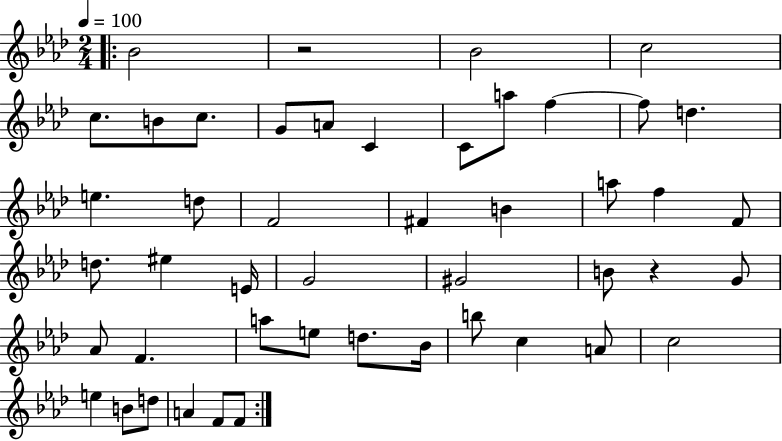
{
  \clef treble
  \numericTimeSignature
  \time 2/4
  \key aes \major
  \tempo 4 = 100
  \repeat volta 2 { \bar ".|:" bes'2 | r2 | bes'2 | c''2 | \break c''8. b'8 c''8. | g'8 a'8 c'4 | c'8 a''8 f''4~ | f''8 d''4. | \break e''4. d''8 | f'2 | fis'4 b'4 | a''8 f''4 f'8 | \break d''8. eis''4 e'16 | g'2 | gis'2 | b'8 r4 g'8 | \break aes'8 f'4. | a''8 e''8 d''8. bes'16 | b''8 c''4 a'8 | c''2 | \break e''4 b'8 d''8 | a'4 f'8 f'8 | }
}